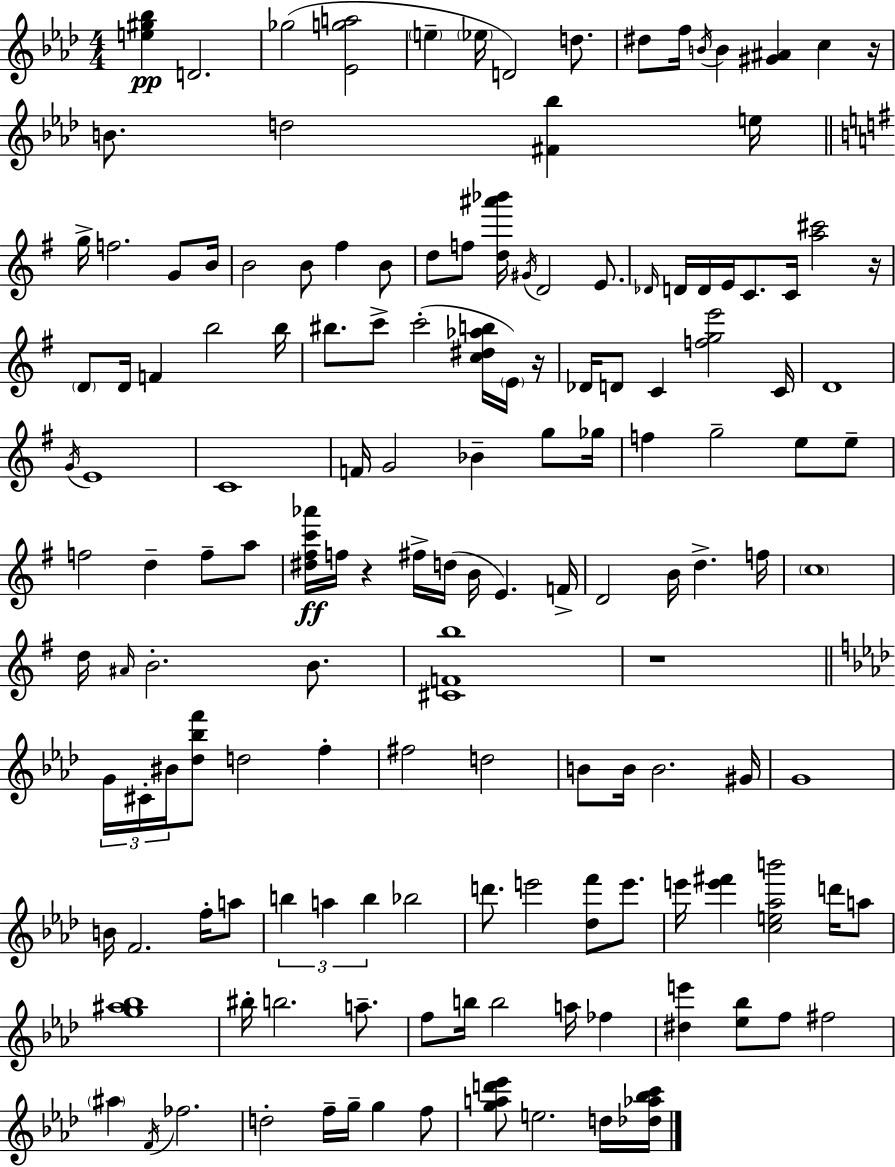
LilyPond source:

{
  \clef treble
  \numericTimeSignature
  \time 4/4
  \key f \minor
  <e'' gis'' bes''>4\pp d'2. | ges''2( <ees' g'' a''>2 | \parenthesize e''4-- \parenthesize ees''16 d'2) d''8. | dis''8 f''16 \acciaccatura { b'16 } b'4 <gis' ais'>4 c''4 r16 | \break b'8. d''2 <fis' bes''>4 e''16 | \bar "||" \break \key g \major g''16-> f''2. g'8 b'16 | b'2 b'8 fis''4 b'8 | d''8 f''8 <d'' ais''' bes'''>16 \acciaccatura { gis'16 } d'2 e'8. | \grace { des'16 } d'16 d'16 e'16 c'8. c'16 <a'' cis'''>2 r16 | \break \parenthesize d'8 d'16 f'4 b''2 b''16 | bis''8. c'''8-> c'''2-.( <c'' dis'' aes'' b''>16 \parenthesize e'16) r16 | des'16 d'8 c'4 <f'' g'' e'''>2 c'16 | d'1 | \break \acciaccatura { g'16 } e'1 | c'1 | f'16 g'2 bes'4-- g''8 ges''16 | f''4 g''2-- e''8 e''8-- | \break f''2 d''4-- f''8-- a''8 | <dis'' fis'' c''' aes'''>16\ff f''16 r4 fis''16-> d''16( b'16 e'4.) f'16-> | d'2 b'16 d''4.-> f''16 | \parenthesize c''1 | \break d''16 \grace { ais'16 } b'2.-. b'8. | <cis' f' b''>1 | r1 | \bar "||" \break \key aes \major \tuplet 3/2 { g'16 cis'16-. bis'16 } <des'' bes'' f'''>8 d''2 f''4-. | fis''2 d''2 | b'8 b'16 b'2. gis'16 | g'1 | \break b'16 f'2. f''16-. a''8 | \tuplet 3/2 { b''4 a''4 b''4 } bes''2 | d'''8. e'''2 <des'' f'''>8 e'''8. | e'''16 <e''' fis'''>4 <c'' e'' aes'' b'''>2 d'''16 a''8 | \break <g'' ais'' bes''>1 | bis''16-. b''2. a''8.-- | f''8 b''16 b''2 a''16 fes''4 | <dis'' e'''>4 <ees'' bes''>8 f''8 fis''2 | \break \parenthesize ais''4 \acciaccatura { f'16 } fes''2. | d''2-. f''16-- g''16-- g''4 f''8 | <g'' a'' d''' ees'''>8 e''2. d''16 <des'' aes'' bes'' c'''>16 | \bar "|."
}